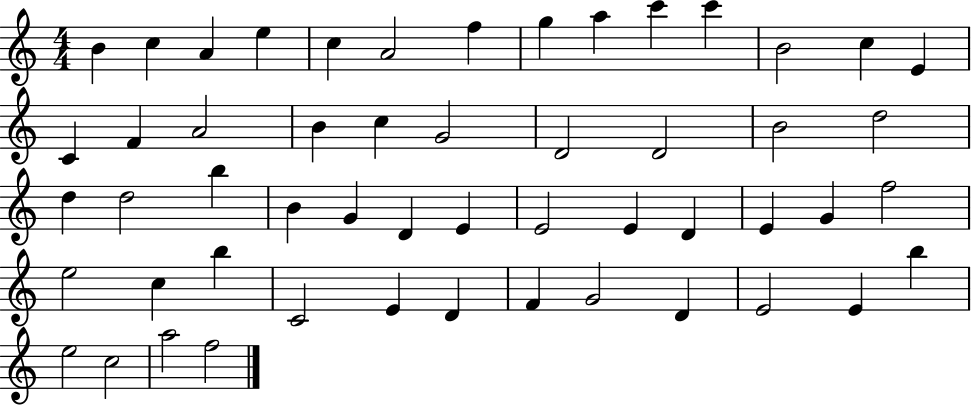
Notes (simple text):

B4/q C5/q A4/q E5/q C5/q A4/h F5/q G5/q A5/q C6/q C6/q B4/h C5/q E4/q C4/q F4/q A4/h B4/q C5/q G4/h D4/h D4/h B4/h D5/h D5/q D5/h B5/q B4/q G4/q D4/q E4/q E4/h E4/q D4/q E4/q G4/q F5/h E5/h C5/q B5/q C4/h E4/q D4/q F4/q G4/h D4/q E4/h E4/q B5/q E5/h C5/h A5/h F5/h